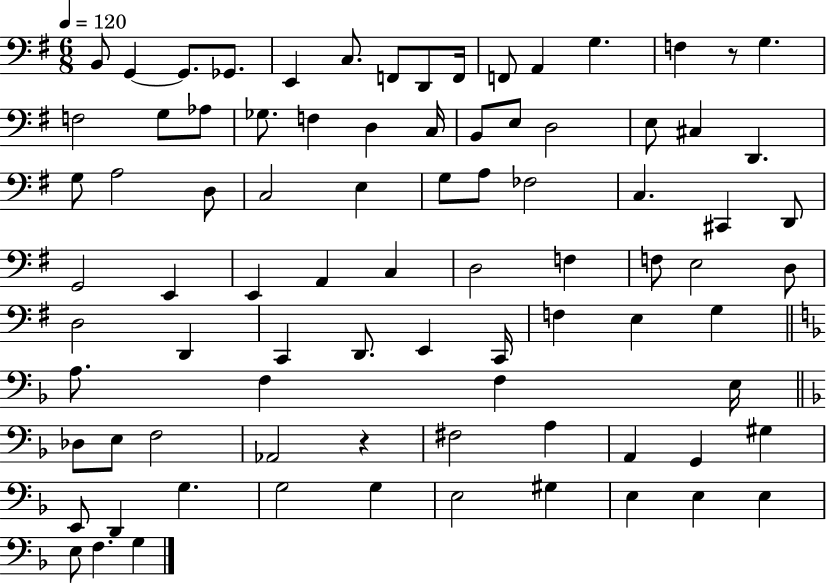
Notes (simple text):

B2/e G2/q G2/e. Gb2/e. E2/q C3/e. F2/e D2/e F2/s F2/e A2/q G3/q. F3/q R/e G3/q. F3/h G3/e Ab3/e Gb3/e. F3/q D3/q C3/s B2/e E3/e D3/h E3/e C#3/q D2/q. G3/e A3/h D3/e C3/h E3/q G3/e A3/e Fb3/h C3/q. C#2/q D2/e G2/h E2/q E2/q A2/q C3/q D3/h F3/q F3/e E3/h D3/e D3/h D2/q C2/q D2/e. E2/q C2/s F3/q E3/q G3/q A3/e. F3/q F3/q E3/s Db3/e E3/e F3/h Ab2/h R/q F#3/h A3/q A2/q G2/q G#3/q E2/e D2/q G3/q. G3/h G3/q E3/h G#3/q E3/q E3/q E3/q E3/e F3/q. G3/q